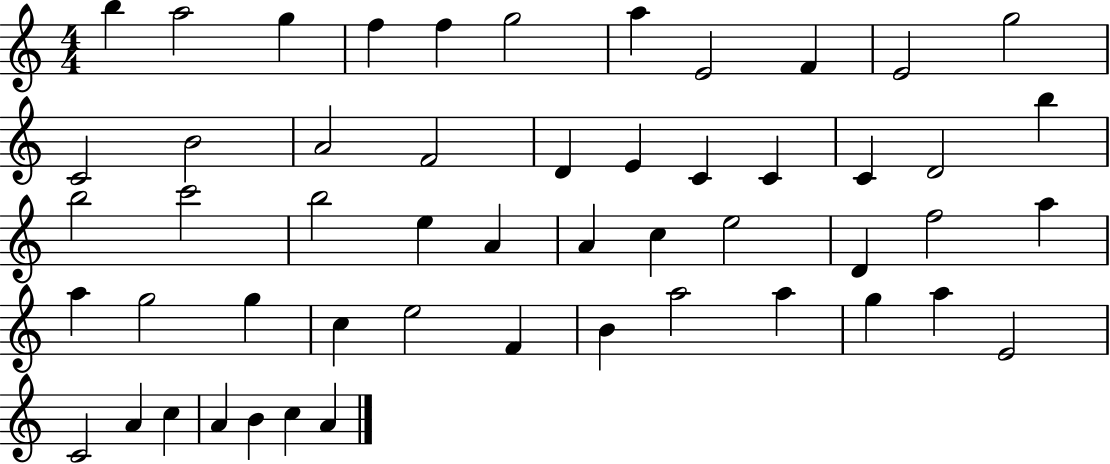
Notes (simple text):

B5/q A5/h G5/q F5/q F5/q G5/h A5/q E4/h F4/q E4/h G5/h C4/h B4/h A4/h F4/h D4/q E4/q C4/q C4/q C4/q D4/h B5/q B5/h C6/h B5/h E5/q A4/q A4/q C5/q E5/h D4/q F5/h A5/q A5/q G5/h G5/q C5/q E5/h F4/q B4/q A5/h A5/q G5/q A5/q E4/h C4/h A4/q C5/q A4/q B4/q C5/q A4/q